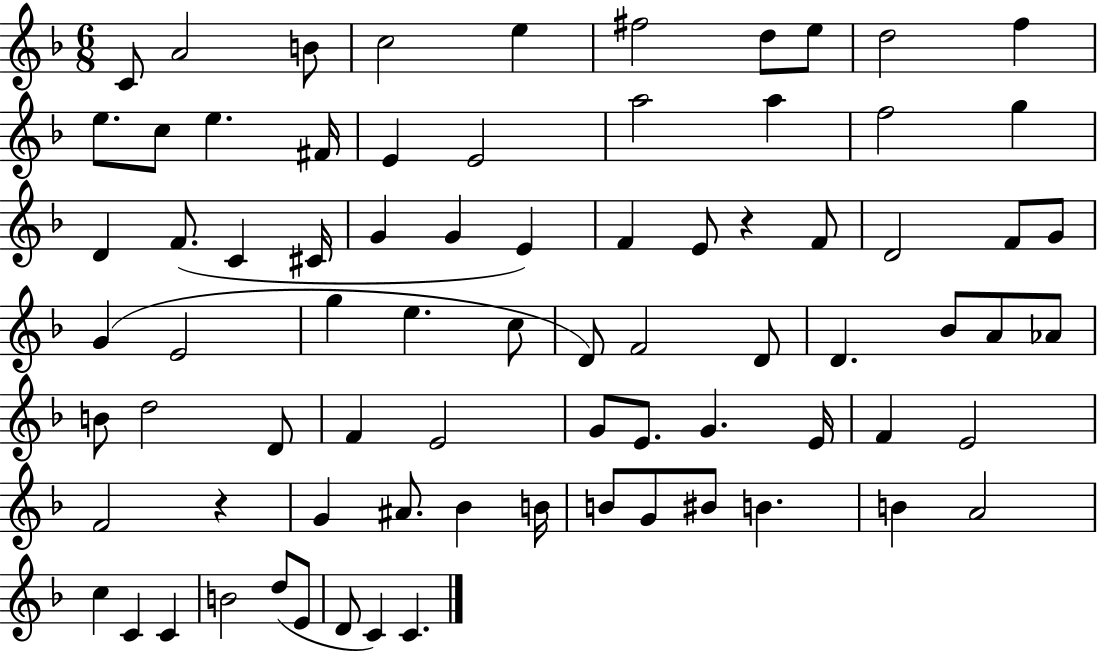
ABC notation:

X:1
T:
M:6/8
L:1/8
K:F
C A4 =B | c4 e2 | ^f4 d e | d4 f2 |
e3/2 c e3 ^F/2 | E2 E4 | a4 a2 | f4 g2 |
D2 (F3/2 C2 ^C/2 | G2 G2 E2) | F2 E z2 F | D4 F G |
(G2 E4 | g2 e3 c | D) F4 D | D3 B A _A |
=B d4 D | F2 E4 | G E3/2 G3 E/2 | F2 E4 |
F4 z2 | G2 ^A3/2 B2 =B/2 | =B G ^B =B3 | =B2 A4 |
c2 C2 C2 | =B4 (d E | D C2) C3 |]